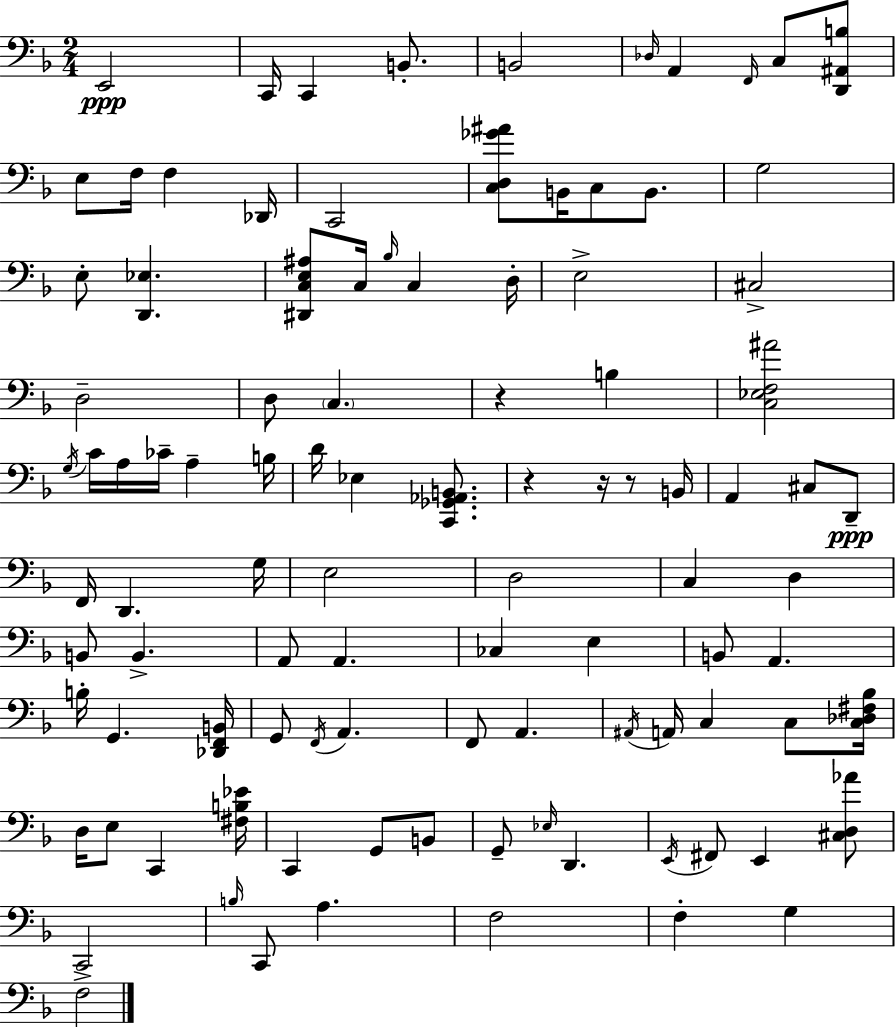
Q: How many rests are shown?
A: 4